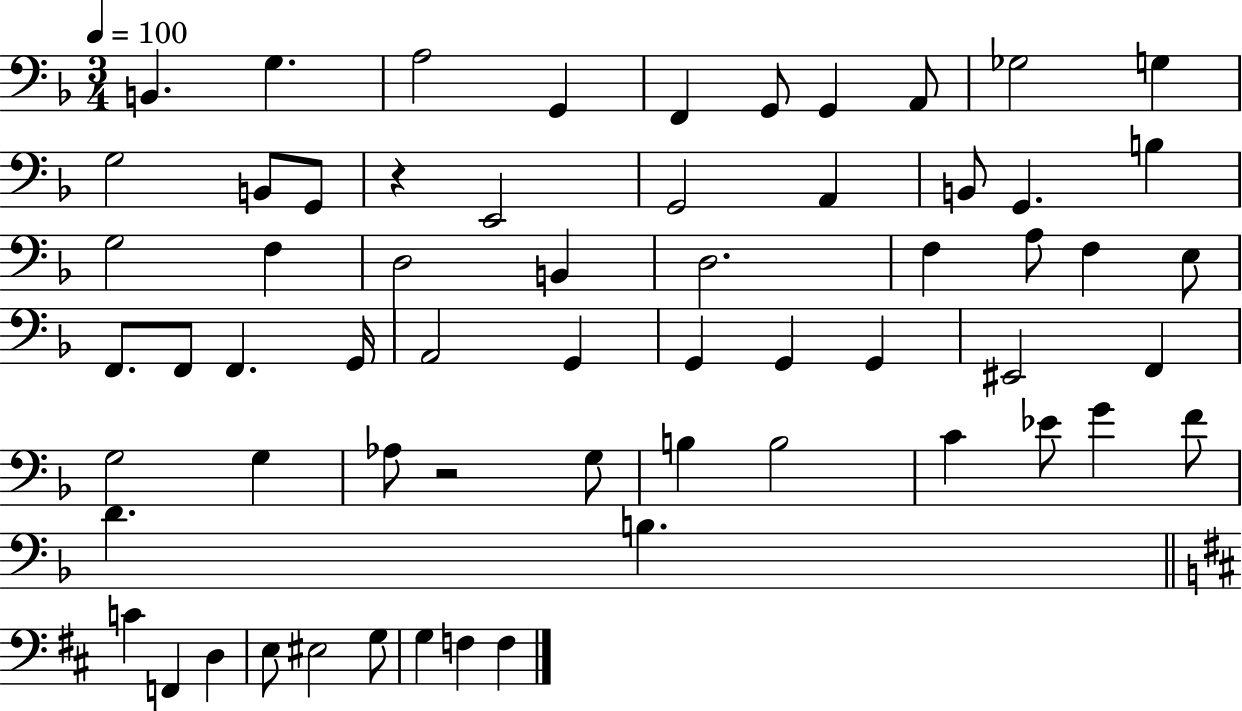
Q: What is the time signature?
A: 3/4